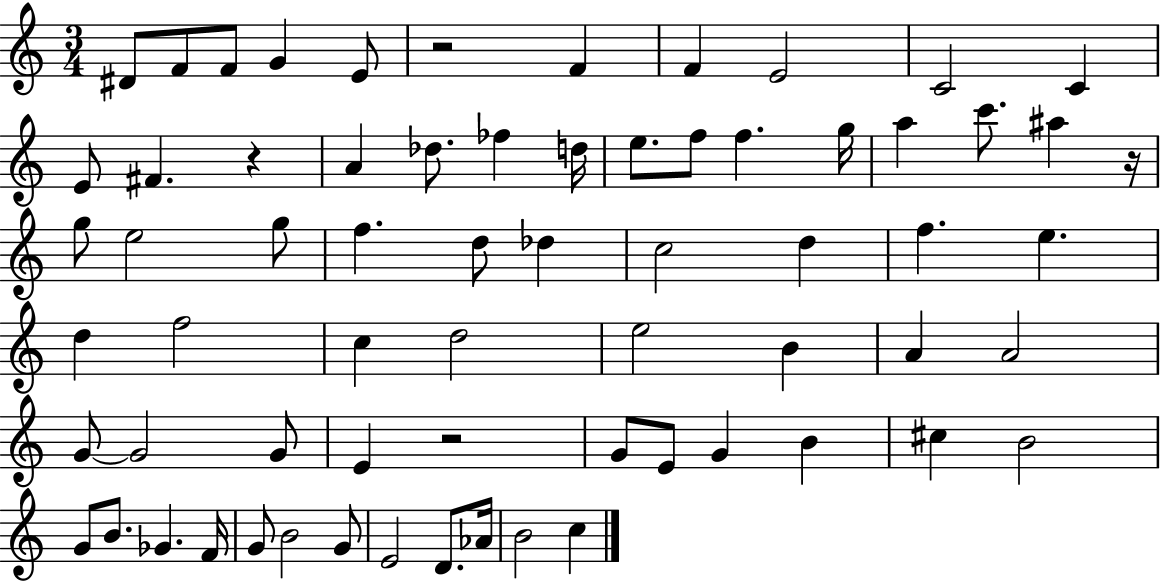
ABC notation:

X:1
T:
M:3/4
L:1/8
K:C
^D F F G2 E | z4 F2 | F2 E4 | C4 C2 |
E ^F3 z2 | A2 _d3/2 _f2 =d/2 | e3/2 f f3 g/2 | a2 c'3/2 ^a2 z/2 |
g e4 g | f3 d _d2 | c4 d2 | f3 e3 |
d2 f4 | c2 d4 | e4 B2 | A2 A4 |
G- G4 G | E2 z4 | G E G2 B2 | ^c2 B4 |
G B3/2 _G3 F/2 | G B4 G | E4 D3/2 _A/2 | B4 c2 |]